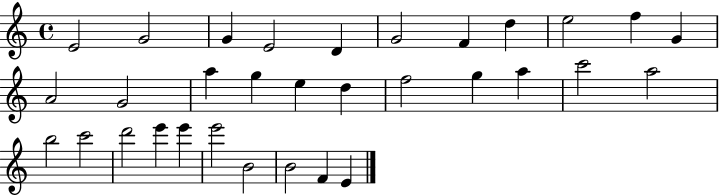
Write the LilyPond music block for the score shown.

{
  \clef treble
  \time 4/4
  \defaultTimeSignature
  \key c \major
  e'2 g'2 | g'4 e'2 d'4 | g'2 f'4 d''4 | e''2 f''4 g'4 | \break a'2 g'2 | a''4 g''4 e''4 d''4 | f''2 g''4 a''4 | c'''2 a''2 | \break b''2 c'''2 | d'''2 e'''4 e'''4 | e'''2 b'2 | b'2 f'4 e'4 | \break \bar "|."
}